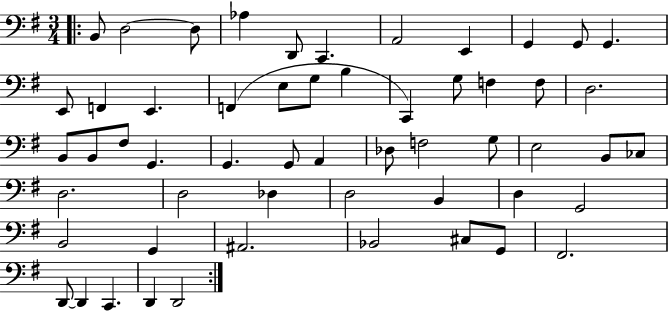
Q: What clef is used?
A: bass